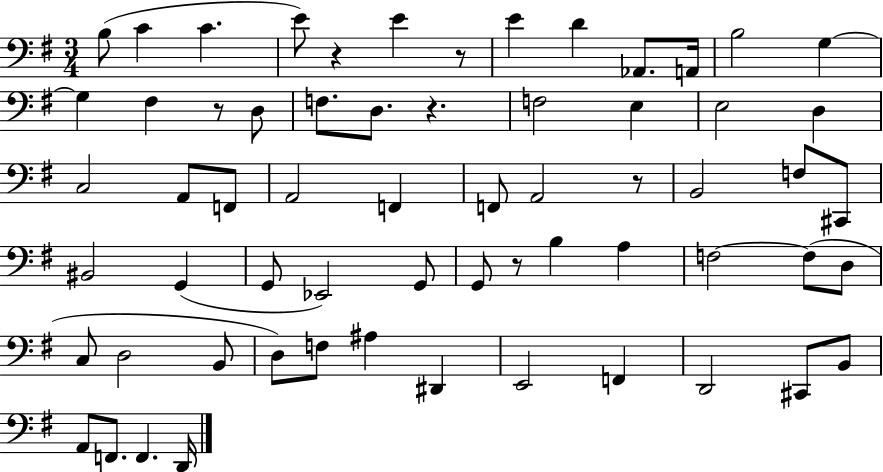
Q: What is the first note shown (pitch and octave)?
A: B3